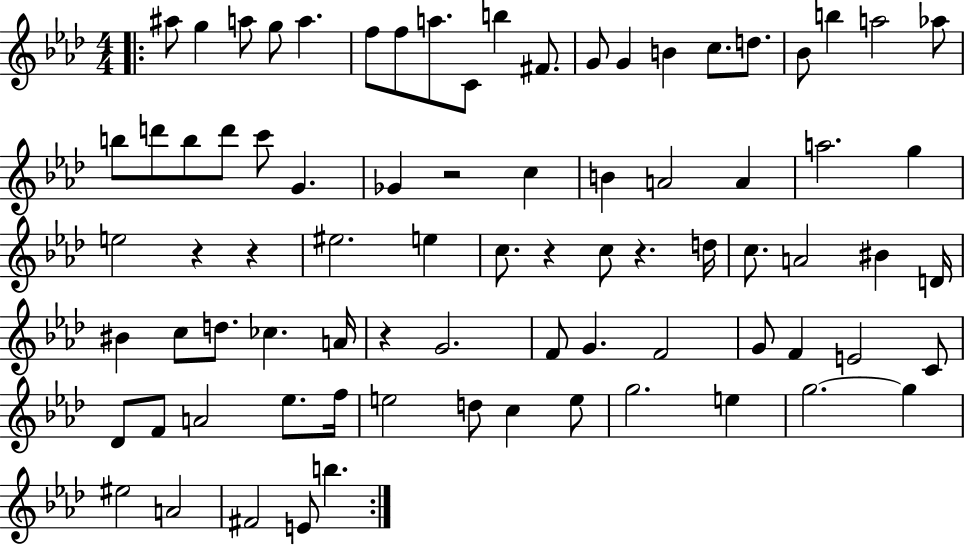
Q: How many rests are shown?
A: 6